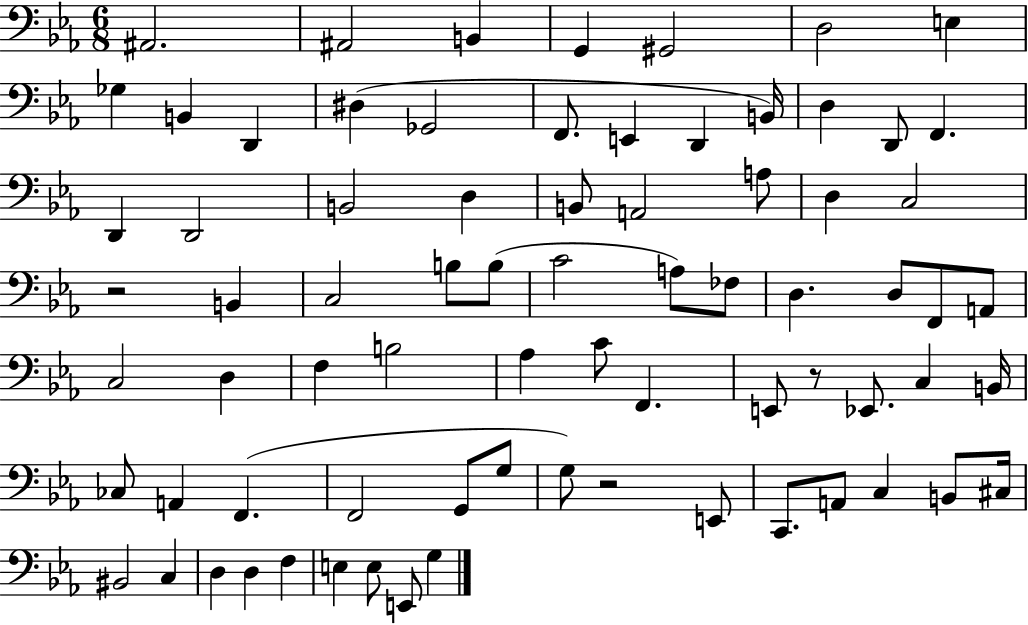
{
  \clef bass
  \numericTimeSignature
  \time 6/8
  \key ees \major
  ais,2. | ais,2 b,4 | g,4 gis,2 | d2 e4 | \break ges4 b,4 d,4 | dis4( ges,2 | f,8. e,4 d,4 b,16) | d4 d,8 f,4. | \break d,4 d,2 | b,2 d4 | b,8 a,2 a8 | d4 c2 | \break r2 b,4 | c2 b8 b8( | c'2 a8) fes8 | d4. d8 f,8 a,8 | \break c2 d4 | f4 b2 | aes4 c'8 f,4. | e,8 r8 ees,8. c4 b,16 | \break ces8 a,4 f,4.( | f,2 g,8 g8 | g8) r2 e,8 | c,8. a,8 c4 b,8 cis16 | \break bis,2 c4 | d4 d4 f4 | e4 e8 e,8 g4 | \bar "|."
}